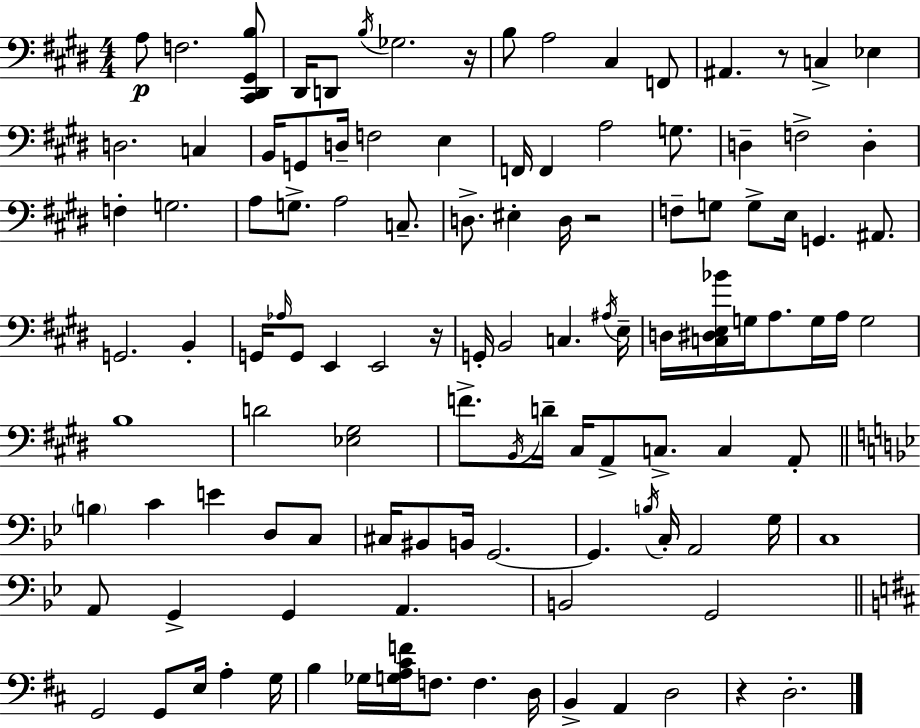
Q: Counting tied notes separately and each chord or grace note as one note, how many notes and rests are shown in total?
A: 114